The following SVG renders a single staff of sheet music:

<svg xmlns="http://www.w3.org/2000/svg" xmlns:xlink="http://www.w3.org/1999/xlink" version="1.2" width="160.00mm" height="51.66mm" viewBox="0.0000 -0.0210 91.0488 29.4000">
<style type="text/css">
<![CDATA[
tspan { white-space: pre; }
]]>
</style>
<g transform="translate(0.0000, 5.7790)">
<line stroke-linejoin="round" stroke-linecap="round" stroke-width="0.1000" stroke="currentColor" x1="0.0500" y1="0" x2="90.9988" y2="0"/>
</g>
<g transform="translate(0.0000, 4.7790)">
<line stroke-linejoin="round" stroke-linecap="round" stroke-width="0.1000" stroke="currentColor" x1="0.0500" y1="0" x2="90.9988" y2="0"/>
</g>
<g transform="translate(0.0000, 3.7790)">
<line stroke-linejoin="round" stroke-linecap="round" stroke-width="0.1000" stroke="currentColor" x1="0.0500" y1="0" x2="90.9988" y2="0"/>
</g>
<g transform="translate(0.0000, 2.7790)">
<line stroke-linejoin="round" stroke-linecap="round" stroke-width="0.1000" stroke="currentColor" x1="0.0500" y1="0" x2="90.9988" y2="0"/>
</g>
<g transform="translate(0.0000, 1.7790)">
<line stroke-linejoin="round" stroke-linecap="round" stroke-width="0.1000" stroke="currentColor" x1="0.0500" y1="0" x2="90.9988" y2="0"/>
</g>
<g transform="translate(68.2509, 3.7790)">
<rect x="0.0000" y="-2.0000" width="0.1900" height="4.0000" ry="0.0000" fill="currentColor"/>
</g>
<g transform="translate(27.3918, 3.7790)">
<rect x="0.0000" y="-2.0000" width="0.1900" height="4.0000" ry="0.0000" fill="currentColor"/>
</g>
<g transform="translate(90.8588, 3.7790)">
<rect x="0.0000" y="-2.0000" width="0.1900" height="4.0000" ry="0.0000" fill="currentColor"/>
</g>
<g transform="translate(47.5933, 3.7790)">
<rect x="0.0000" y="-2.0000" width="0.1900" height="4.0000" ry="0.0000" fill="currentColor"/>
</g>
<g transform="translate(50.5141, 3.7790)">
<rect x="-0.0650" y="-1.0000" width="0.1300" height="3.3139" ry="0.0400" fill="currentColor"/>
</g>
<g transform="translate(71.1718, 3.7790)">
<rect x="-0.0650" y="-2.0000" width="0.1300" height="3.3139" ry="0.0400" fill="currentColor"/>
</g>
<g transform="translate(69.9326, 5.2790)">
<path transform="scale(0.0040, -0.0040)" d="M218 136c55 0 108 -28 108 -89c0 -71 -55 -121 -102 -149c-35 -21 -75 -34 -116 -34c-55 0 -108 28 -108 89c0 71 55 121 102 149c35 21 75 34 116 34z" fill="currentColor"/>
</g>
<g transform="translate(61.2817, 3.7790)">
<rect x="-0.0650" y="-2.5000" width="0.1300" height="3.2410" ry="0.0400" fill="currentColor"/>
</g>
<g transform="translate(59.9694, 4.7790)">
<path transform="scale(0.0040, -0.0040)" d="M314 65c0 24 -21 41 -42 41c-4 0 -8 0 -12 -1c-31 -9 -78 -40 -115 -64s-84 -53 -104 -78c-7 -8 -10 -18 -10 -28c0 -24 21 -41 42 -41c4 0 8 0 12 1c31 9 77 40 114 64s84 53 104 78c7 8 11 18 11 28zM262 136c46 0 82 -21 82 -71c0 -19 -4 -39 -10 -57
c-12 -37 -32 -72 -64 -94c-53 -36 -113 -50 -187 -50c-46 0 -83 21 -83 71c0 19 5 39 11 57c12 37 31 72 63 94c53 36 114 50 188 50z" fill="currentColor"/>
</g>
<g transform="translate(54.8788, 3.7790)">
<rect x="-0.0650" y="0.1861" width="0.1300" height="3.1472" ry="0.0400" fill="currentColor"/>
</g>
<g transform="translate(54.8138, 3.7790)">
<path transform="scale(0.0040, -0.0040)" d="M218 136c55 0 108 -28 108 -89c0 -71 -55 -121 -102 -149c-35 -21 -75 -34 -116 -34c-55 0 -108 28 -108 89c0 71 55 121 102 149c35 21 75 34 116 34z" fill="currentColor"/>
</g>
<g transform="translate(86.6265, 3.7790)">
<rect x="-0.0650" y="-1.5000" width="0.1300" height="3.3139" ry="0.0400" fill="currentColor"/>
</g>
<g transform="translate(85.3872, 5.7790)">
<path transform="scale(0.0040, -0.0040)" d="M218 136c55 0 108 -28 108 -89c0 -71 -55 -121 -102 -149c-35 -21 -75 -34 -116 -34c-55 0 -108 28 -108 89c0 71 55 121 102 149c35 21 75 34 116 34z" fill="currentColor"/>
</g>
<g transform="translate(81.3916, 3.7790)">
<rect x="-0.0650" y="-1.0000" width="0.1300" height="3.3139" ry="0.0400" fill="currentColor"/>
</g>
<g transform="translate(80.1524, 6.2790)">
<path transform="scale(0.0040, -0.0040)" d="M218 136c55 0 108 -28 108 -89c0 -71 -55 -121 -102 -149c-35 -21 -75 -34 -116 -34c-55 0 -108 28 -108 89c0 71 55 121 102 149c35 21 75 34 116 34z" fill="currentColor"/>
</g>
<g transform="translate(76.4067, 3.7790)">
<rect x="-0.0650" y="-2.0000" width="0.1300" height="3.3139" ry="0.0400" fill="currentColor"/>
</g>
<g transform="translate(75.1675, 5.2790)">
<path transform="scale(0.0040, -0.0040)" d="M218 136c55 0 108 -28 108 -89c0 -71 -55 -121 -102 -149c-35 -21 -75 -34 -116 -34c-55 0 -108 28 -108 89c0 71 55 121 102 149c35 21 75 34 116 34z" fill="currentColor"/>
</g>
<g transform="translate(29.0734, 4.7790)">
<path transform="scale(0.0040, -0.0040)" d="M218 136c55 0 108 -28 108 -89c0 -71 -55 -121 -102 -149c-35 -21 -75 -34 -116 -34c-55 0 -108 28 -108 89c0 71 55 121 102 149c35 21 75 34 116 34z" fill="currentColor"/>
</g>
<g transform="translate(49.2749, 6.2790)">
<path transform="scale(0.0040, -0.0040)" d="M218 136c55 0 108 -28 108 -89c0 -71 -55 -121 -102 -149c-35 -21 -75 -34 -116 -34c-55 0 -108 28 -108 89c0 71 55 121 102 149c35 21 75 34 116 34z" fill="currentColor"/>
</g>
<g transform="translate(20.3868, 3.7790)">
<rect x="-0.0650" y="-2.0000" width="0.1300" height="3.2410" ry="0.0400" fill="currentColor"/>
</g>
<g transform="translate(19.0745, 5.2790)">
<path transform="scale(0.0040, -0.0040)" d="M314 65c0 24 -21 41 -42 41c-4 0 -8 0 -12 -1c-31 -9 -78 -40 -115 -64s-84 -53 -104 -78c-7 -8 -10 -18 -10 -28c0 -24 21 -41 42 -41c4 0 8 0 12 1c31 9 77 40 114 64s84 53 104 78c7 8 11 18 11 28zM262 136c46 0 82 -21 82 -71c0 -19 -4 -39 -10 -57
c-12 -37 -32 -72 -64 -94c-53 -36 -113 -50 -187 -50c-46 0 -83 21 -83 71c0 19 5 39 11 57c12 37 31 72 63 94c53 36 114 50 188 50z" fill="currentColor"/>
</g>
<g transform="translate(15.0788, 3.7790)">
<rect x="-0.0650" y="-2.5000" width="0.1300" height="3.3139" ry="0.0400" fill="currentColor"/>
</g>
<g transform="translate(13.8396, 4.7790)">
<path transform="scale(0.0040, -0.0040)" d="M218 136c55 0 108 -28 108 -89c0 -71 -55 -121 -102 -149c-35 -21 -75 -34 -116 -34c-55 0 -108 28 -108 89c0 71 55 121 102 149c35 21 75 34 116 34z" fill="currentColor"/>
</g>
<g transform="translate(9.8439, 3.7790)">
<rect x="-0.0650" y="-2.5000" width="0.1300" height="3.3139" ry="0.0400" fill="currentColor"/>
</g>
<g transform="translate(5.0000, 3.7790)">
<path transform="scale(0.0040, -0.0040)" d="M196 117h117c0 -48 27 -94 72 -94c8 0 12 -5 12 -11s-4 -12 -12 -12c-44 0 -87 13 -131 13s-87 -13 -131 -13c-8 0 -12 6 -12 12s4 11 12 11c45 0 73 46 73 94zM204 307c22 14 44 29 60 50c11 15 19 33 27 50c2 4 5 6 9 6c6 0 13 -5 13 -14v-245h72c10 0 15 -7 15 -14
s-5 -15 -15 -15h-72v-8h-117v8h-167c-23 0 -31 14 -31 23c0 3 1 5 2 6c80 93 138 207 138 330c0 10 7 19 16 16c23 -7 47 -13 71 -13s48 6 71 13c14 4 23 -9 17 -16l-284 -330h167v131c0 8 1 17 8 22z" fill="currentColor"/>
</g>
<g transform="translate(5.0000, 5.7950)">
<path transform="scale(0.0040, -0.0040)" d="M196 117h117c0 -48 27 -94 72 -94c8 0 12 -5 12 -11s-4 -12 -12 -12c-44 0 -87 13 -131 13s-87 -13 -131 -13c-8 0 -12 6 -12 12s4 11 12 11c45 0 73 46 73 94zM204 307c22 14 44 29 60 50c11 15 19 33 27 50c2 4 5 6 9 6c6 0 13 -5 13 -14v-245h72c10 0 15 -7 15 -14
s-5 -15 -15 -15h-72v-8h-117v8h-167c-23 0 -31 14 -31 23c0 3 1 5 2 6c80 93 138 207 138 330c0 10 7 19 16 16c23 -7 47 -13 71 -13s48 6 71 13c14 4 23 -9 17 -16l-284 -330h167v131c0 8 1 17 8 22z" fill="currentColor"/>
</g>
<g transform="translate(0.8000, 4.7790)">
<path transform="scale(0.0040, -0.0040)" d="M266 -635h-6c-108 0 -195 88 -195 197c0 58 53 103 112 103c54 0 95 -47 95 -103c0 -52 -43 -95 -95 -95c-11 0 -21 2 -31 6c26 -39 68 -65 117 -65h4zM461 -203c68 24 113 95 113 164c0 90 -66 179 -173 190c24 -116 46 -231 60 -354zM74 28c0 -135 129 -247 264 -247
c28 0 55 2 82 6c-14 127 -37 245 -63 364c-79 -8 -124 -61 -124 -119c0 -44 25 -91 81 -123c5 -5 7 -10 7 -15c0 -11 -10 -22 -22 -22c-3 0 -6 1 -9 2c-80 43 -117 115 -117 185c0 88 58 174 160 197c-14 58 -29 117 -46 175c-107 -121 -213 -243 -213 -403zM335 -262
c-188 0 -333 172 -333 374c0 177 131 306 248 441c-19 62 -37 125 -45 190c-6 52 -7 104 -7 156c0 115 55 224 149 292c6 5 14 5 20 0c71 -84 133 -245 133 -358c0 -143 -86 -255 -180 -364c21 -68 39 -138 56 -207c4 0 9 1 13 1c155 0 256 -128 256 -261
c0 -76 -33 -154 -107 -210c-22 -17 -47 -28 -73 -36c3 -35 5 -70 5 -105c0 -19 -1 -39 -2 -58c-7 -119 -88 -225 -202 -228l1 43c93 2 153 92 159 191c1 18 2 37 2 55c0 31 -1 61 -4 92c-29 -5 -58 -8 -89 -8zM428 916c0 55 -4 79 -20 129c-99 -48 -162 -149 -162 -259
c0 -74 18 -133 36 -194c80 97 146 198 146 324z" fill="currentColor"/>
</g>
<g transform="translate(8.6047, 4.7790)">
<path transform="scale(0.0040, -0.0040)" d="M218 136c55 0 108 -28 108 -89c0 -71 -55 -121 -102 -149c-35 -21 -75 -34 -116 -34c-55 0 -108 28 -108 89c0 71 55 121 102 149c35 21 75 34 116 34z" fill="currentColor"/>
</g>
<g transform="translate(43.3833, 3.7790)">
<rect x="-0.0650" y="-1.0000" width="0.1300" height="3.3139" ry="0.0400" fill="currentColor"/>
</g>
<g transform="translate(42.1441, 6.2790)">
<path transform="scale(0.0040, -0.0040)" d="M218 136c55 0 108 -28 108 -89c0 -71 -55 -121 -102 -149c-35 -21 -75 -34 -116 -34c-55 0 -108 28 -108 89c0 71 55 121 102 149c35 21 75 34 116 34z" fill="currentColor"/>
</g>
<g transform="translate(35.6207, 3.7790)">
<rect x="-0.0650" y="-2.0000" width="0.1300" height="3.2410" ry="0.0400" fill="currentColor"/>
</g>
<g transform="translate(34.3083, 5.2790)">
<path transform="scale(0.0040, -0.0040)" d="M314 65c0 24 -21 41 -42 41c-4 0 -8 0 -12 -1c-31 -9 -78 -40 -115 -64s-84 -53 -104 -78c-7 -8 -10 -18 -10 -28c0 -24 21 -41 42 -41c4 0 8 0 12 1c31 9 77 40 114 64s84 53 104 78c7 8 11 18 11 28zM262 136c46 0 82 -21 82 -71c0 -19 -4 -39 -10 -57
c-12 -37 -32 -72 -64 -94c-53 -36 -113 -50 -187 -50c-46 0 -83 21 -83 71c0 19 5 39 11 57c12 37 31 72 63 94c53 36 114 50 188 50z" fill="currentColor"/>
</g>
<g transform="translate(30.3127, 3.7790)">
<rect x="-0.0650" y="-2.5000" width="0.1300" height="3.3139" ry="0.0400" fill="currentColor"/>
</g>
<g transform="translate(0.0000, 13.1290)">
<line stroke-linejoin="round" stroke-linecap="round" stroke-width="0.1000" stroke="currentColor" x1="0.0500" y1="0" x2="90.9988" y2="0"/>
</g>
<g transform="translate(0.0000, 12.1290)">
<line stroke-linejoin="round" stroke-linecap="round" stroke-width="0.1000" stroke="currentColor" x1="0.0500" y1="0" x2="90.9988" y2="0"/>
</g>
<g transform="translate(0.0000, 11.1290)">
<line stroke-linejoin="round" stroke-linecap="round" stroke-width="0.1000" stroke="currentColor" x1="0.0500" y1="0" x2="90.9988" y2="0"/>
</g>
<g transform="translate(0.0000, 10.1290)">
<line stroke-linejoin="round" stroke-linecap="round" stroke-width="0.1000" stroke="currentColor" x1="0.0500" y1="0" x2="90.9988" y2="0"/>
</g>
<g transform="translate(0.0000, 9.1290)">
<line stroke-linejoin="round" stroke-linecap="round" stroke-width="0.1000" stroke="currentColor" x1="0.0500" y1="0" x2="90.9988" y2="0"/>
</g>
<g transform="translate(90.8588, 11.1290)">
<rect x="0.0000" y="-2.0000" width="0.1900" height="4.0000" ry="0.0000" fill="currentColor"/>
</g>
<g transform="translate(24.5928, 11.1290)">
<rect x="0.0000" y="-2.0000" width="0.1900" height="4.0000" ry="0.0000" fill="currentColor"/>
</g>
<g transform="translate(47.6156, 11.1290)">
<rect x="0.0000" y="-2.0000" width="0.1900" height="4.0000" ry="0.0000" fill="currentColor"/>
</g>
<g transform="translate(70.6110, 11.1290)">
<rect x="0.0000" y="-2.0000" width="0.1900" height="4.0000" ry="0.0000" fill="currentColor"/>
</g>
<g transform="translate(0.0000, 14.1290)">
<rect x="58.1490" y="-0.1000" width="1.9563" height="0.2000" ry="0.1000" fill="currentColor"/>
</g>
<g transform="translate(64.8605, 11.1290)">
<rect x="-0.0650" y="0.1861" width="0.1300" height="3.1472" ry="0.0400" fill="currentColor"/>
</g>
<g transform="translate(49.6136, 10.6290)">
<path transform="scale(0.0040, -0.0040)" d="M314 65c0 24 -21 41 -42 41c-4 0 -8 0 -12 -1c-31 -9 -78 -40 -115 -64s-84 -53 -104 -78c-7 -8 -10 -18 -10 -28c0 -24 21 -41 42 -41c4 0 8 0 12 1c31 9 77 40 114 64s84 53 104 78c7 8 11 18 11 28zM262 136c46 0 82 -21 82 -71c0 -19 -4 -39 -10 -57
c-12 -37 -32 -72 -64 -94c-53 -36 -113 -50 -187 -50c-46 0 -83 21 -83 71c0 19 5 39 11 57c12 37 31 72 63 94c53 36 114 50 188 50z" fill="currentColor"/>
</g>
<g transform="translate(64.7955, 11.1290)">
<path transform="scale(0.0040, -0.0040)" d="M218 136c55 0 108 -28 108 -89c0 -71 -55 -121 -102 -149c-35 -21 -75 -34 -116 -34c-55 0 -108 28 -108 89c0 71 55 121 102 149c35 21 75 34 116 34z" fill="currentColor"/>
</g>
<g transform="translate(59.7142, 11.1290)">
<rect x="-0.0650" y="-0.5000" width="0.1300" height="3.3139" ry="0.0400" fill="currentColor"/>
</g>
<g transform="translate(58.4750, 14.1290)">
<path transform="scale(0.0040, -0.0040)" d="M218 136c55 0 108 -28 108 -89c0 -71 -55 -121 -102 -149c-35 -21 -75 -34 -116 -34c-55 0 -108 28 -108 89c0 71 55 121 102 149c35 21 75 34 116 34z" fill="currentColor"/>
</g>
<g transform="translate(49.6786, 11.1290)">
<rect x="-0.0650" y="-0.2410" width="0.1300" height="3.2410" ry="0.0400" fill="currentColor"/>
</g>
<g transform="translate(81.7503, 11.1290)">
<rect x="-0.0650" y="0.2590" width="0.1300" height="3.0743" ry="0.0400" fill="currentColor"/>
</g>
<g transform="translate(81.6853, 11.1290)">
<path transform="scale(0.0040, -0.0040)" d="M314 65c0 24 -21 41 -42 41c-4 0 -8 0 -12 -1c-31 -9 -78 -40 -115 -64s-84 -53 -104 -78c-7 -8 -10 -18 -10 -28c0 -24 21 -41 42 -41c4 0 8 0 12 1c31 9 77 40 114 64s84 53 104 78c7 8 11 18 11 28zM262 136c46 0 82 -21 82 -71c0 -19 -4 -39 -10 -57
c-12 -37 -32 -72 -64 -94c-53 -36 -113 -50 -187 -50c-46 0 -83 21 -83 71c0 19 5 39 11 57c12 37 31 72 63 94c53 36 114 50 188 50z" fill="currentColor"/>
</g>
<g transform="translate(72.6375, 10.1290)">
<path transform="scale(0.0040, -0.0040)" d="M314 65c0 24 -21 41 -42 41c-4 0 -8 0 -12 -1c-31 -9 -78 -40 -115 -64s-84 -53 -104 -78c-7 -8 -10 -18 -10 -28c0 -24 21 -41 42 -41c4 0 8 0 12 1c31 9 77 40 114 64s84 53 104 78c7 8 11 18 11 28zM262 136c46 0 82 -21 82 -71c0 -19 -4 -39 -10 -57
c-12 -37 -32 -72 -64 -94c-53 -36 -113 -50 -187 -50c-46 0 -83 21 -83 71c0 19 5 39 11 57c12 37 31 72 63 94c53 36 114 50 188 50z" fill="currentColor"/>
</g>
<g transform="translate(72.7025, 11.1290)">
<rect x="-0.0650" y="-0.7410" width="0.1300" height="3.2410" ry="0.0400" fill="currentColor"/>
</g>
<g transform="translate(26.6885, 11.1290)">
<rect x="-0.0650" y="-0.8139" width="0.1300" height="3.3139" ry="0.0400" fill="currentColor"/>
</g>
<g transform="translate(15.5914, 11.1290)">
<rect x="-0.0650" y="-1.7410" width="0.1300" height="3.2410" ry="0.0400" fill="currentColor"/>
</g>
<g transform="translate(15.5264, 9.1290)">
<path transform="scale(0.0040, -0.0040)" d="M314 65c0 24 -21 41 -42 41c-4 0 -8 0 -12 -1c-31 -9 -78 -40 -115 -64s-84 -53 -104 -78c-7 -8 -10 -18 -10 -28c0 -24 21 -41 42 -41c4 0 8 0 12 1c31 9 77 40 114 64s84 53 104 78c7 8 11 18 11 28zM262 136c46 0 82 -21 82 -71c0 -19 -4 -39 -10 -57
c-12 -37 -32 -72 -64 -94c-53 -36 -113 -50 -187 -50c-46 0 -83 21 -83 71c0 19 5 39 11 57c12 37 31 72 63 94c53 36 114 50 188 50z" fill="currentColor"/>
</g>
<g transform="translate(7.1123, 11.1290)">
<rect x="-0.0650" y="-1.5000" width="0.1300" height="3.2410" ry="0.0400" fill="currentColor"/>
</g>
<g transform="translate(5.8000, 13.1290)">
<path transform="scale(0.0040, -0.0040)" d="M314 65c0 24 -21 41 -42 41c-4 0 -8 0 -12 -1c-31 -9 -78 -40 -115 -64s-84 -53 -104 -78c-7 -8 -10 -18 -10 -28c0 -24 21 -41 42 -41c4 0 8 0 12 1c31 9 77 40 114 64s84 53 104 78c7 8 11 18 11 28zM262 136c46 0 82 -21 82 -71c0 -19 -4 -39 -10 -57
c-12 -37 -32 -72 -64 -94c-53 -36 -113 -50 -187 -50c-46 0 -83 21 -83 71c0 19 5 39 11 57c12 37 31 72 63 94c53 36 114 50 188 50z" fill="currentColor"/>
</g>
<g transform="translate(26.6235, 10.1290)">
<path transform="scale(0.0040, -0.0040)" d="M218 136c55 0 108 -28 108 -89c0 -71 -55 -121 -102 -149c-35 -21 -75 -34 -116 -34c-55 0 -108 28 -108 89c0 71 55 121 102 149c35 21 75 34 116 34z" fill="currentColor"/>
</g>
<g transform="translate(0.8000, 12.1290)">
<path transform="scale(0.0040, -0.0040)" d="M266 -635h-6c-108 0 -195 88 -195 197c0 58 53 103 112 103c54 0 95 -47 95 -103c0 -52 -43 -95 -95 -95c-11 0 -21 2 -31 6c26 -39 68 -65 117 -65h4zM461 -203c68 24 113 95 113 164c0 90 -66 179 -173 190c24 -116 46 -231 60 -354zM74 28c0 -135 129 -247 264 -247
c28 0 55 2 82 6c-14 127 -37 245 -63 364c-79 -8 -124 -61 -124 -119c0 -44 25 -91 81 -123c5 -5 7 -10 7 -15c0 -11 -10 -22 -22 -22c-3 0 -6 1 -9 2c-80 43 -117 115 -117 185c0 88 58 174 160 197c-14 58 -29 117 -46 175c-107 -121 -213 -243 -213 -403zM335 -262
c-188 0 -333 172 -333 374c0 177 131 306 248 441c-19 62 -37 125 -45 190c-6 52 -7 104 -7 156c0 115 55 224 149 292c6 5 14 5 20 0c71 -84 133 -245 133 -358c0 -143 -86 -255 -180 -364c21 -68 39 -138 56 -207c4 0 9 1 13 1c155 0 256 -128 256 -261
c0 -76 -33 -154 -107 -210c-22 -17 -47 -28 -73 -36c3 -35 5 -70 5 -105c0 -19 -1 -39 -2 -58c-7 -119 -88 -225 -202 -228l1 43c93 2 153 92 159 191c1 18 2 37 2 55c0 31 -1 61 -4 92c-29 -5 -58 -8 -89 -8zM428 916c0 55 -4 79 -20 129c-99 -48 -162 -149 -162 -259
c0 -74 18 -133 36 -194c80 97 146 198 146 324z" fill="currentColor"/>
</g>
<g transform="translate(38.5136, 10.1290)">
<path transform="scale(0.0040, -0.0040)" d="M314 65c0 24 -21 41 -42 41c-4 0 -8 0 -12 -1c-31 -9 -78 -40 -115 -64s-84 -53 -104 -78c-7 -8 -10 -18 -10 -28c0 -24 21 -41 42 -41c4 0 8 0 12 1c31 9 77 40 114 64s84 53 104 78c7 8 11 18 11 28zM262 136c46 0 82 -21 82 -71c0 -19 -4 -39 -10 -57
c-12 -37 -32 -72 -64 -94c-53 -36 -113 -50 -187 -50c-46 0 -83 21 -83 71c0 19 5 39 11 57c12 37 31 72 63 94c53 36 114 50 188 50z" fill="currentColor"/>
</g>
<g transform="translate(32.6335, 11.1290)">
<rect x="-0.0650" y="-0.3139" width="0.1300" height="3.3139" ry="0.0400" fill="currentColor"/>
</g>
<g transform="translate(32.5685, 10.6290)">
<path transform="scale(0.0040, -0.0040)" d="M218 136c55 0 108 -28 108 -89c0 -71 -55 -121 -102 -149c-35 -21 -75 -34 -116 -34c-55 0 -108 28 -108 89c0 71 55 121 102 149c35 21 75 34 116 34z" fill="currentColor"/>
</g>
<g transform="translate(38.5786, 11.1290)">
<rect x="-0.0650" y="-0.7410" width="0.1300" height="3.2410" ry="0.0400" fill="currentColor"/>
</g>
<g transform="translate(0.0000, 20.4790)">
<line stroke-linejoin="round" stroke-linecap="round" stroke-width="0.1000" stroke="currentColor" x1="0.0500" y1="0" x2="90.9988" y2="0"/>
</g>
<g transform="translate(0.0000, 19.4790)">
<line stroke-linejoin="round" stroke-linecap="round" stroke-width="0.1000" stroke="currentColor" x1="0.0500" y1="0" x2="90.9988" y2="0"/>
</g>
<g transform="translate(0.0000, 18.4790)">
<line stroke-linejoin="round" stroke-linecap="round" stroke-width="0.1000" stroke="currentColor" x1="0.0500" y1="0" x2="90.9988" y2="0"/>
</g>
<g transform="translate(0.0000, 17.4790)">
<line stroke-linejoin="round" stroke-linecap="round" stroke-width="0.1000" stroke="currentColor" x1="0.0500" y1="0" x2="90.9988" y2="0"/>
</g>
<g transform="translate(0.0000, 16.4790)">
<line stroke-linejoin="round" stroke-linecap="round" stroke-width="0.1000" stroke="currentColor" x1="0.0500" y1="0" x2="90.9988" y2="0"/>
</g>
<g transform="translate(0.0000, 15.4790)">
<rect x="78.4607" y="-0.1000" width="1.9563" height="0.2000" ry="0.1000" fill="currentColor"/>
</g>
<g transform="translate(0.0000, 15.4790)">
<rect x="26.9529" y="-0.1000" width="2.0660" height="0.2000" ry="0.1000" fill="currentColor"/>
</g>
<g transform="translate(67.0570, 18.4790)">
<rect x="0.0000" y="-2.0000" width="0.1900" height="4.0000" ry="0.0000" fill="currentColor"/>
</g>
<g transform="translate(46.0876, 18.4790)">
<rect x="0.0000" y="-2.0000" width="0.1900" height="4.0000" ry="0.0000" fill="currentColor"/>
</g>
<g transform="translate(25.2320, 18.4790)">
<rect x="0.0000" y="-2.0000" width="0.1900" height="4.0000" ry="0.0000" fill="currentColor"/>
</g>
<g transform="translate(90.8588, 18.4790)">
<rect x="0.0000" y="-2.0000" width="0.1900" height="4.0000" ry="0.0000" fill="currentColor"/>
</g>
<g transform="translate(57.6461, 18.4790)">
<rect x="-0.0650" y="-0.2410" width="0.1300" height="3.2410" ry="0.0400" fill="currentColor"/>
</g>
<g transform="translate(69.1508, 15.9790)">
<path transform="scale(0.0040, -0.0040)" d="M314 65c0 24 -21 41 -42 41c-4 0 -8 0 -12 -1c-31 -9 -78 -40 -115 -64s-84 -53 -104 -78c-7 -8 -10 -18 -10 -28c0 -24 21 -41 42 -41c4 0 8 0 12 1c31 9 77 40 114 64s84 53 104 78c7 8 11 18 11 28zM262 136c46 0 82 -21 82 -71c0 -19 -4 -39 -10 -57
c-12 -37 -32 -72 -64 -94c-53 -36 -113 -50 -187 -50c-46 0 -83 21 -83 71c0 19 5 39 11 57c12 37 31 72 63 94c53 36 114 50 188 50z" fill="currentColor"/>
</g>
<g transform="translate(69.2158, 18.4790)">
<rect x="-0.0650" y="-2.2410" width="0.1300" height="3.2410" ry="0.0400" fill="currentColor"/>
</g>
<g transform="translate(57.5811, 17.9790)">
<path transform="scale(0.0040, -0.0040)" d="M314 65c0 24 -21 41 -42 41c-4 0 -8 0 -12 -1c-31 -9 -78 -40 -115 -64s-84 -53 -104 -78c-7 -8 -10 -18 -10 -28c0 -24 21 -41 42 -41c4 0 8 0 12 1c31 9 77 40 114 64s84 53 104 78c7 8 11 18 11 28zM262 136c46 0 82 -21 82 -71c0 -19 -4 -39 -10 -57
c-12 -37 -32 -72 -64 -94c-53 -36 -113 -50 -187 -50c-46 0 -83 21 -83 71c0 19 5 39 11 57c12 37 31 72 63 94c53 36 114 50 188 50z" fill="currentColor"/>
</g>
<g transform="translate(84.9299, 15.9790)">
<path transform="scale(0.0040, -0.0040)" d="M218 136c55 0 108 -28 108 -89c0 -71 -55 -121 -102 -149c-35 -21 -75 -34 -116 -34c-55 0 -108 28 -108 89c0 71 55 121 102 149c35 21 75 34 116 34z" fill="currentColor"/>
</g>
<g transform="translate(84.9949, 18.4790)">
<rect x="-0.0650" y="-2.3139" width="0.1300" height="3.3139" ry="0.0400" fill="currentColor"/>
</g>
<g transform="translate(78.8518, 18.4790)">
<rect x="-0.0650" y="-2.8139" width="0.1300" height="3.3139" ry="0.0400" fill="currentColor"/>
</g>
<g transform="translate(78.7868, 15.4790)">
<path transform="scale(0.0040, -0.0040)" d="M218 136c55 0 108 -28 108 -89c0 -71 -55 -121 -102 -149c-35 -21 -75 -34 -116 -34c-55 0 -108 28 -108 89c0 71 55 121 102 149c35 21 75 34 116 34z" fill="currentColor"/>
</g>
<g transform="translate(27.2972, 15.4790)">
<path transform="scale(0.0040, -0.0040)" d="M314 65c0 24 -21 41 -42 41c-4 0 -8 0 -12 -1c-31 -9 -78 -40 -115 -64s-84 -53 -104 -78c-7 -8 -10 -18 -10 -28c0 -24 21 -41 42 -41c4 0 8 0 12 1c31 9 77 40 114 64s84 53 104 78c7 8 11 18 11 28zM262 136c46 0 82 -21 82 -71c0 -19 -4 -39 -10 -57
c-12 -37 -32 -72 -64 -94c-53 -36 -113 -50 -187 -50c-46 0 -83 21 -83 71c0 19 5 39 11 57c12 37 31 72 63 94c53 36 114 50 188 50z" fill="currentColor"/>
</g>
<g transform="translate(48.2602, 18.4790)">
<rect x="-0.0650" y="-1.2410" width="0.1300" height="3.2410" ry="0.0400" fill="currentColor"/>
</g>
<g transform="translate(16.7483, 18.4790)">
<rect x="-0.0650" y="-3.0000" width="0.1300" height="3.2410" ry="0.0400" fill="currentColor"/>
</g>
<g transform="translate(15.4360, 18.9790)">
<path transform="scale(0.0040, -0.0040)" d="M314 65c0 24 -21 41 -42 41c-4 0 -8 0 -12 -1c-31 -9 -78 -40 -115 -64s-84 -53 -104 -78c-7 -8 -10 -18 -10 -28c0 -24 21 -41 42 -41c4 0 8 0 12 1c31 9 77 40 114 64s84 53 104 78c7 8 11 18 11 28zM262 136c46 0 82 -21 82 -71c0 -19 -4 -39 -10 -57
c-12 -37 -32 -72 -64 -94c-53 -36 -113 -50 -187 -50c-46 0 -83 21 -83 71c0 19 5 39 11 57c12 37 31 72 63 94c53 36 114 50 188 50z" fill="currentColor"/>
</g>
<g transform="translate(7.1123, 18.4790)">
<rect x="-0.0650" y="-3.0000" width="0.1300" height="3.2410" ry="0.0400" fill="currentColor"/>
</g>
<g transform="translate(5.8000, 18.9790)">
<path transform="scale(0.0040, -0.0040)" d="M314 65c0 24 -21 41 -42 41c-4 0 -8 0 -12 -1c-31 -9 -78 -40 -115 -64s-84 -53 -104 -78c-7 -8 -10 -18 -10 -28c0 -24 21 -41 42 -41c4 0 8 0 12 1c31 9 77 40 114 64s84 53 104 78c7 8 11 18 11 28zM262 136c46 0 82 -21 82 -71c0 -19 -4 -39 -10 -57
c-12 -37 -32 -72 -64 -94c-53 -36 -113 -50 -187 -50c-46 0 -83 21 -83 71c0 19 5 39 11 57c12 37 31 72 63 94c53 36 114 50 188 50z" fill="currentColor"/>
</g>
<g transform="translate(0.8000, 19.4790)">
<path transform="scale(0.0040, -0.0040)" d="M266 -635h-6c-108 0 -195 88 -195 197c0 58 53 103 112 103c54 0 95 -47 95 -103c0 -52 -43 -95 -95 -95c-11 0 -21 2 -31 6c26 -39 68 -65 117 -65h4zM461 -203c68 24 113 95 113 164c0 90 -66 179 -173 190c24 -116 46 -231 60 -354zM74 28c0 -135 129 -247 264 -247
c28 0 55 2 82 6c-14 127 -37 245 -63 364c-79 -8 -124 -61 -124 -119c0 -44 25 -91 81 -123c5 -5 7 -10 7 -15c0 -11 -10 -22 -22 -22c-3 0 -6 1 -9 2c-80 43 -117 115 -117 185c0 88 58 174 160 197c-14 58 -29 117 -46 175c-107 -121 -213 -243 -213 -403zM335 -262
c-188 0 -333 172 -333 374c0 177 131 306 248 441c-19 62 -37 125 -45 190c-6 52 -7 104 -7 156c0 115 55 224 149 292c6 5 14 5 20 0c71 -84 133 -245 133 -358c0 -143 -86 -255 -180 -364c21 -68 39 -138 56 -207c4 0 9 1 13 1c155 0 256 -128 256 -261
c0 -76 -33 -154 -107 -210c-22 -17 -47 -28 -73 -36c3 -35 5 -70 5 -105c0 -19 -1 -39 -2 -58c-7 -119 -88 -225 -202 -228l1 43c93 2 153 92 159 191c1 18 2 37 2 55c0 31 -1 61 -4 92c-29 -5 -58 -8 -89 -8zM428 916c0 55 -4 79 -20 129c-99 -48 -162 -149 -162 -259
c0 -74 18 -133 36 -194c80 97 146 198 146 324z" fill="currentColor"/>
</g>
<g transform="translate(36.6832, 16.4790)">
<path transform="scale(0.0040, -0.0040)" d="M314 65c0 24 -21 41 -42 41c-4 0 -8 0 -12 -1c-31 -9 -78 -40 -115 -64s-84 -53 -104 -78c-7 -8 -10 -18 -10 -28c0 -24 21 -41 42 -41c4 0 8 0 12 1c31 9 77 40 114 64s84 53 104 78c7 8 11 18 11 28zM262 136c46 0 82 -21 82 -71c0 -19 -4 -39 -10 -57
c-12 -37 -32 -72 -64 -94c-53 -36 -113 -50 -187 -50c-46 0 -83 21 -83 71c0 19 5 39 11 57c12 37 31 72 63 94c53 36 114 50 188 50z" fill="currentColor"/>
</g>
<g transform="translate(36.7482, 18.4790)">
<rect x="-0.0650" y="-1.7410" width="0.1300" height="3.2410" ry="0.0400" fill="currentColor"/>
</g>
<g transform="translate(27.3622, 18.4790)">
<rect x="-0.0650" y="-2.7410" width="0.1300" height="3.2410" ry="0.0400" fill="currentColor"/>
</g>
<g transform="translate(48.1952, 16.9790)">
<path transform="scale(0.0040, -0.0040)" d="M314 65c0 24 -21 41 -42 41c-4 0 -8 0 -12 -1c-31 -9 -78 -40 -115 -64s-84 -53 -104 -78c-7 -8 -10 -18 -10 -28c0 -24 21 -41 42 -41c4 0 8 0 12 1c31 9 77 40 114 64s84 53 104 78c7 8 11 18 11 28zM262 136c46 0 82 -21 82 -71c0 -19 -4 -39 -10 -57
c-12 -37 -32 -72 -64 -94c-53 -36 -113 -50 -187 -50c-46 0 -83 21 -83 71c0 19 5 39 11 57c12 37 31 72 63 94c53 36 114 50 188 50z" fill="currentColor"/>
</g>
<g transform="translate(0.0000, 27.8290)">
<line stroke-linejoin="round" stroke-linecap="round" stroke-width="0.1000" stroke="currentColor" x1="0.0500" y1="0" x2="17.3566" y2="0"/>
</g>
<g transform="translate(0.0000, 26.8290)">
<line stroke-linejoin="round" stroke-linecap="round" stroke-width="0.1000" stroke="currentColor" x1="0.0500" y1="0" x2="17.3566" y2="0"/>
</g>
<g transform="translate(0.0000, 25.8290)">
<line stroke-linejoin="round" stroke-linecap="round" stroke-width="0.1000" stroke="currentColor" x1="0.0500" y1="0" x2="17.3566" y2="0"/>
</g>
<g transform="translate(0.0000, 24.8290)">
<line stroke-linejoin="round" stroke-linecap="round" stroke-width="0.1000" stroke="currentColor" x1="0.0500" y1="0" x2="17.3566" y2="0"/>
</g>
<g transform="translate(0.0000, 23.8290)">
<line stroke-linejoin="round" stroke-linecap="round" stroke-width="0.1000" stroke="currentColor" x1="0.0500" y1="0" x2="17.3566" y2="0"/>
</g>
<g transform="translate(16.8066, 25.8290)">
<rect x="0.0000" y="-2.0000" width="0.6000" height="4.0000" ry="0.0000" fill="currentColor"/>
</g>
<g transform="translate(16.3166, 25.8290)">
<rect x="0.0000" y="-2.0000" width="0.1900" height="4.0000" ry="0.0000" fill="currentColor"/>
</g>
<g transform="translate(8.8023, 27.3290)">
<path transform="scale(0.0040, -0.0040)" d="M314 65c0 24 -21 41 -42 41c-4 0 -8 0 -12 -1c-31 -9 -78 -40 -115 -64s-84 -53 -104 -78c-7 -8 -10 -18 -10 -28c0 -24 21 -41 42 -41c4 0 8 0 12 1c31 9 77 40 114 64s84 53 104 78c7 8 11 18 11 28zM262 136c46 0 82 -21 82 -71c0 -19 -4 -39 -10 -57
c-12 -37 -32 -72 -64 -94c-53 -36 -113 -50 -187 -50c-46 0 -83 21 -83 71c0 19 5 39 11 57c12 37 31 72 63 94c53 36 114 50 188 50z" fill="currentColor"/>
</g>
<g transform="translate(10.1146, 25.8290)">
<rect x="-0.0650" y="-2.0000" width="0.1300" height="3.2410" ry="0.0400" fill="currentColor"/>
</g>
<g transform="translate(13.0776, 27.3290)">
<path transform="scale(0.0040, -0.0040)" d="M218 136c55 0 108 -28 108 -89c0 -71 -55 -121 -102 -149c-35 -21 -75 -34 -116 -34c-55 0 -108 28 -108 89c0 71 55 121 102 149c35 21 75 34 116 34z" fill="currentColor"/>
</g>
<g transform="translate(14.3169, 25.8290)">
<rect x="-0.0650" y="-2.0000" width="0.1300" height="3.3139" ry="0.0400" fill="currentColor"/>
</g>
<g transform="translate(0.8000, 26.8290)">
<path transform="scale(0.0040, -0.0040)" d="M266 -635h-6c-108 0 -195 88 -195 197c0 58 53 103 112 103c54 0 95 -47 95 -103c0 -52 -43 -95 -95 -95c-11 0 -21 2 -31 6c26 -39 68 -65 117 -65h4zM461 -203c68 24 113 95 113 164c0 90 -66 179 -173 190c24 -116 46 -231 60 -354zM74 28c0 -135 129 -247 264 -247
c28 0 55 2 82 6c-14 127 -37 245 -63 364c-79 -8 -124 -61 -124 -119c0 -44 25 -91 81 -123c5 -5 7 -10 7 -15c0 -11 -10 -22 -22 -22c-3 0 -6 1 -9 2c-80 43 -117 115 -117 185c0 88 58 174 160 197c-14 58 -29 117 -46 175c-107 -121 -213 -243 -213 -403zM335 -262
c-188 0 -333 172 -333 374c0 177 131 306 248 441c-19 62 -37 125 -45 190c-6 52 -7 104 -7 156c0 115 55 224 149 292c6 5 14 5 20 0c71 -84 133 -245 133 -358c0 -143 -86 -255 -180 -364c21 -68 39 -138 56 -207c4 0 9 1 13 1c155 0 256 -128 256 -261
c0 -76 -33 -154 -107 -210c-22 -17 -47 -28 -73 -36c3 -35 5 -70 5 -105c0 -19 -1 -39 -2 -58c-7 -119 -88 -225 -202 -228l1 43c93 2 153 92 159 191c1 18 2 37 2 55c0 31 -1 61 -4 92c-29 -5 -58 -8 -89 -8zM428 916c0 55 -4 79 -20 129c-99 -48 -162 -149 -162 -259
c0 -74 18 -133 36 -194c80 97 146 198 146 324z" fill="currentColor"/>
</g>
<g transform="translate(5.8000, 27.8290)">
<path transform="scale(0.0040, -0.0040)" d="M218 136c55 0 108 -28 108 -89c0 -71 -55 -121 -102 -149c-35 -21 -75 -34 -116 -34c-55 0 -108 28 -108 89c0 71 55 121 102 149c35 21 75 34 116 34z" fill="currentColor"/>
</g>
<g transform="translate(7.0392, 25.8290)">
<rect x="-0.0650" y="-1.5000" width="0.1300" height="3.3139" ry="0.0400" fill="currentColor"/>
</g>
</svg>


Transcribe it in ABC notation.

X:1
T:
M:4/4
L:1/8
K:C
G2 G2 F4 | G2 F4 D2 | D2 B2 G4 | F2 F2 D2 E2 |
E4 f4 | d2 c2 d4 | c4 C2 B2 | d4 B4 |
A4 A4 | a4 f4 | e4 c4 | g4 a2 g2 |
E2 F4 F2 |]